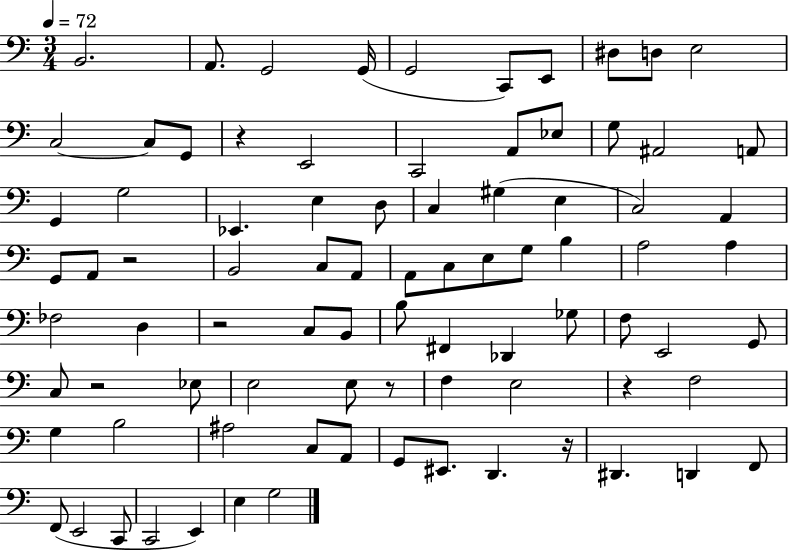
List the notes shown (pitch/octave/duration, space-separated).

B2/h. A2/e. G2/h G2/s G2/h C2/e E2/e D#3/e D3/e E3/h C3/h C3/e G2/e R/q E2/h C2/h A2/e Eb3/e G3/e A#2/h A2/e G2/q G3/h Eb2/q. E3/q D3/e C3/q G#3/q E3/q C3/h A2/q G2/e A2/e R/h B2/h C3/e A2/e A2/e C3/e E3/e G3/e B3/q A3/h A3/q Fb3/h D3/q R/h C3/e B2/e B3/e F#2/q Db2/q Gb3/e F3/e E2/h G2/e C3/e R/h Eb3/e E3/h E3/e R/e F3/q E3/h R/q F3/h G3/q B3/h A#3/h C3/e A2/e G2/e E#2/e. D2/q. R/s D#2/q. D2/q F2/e F2/e E2/h C2/e C2/h E2/q E3/q G3/h